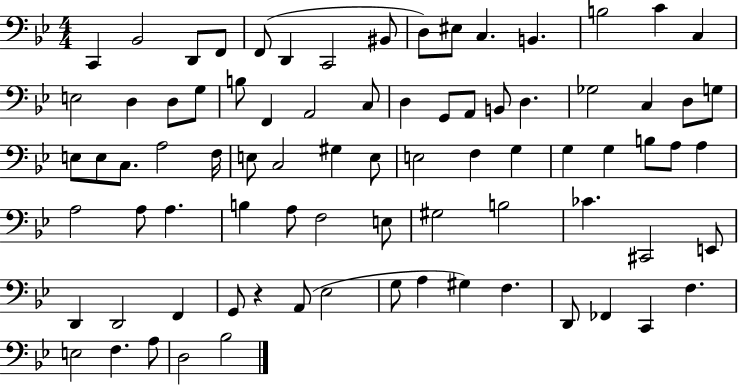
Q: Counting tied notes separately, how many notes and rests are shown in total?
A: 81